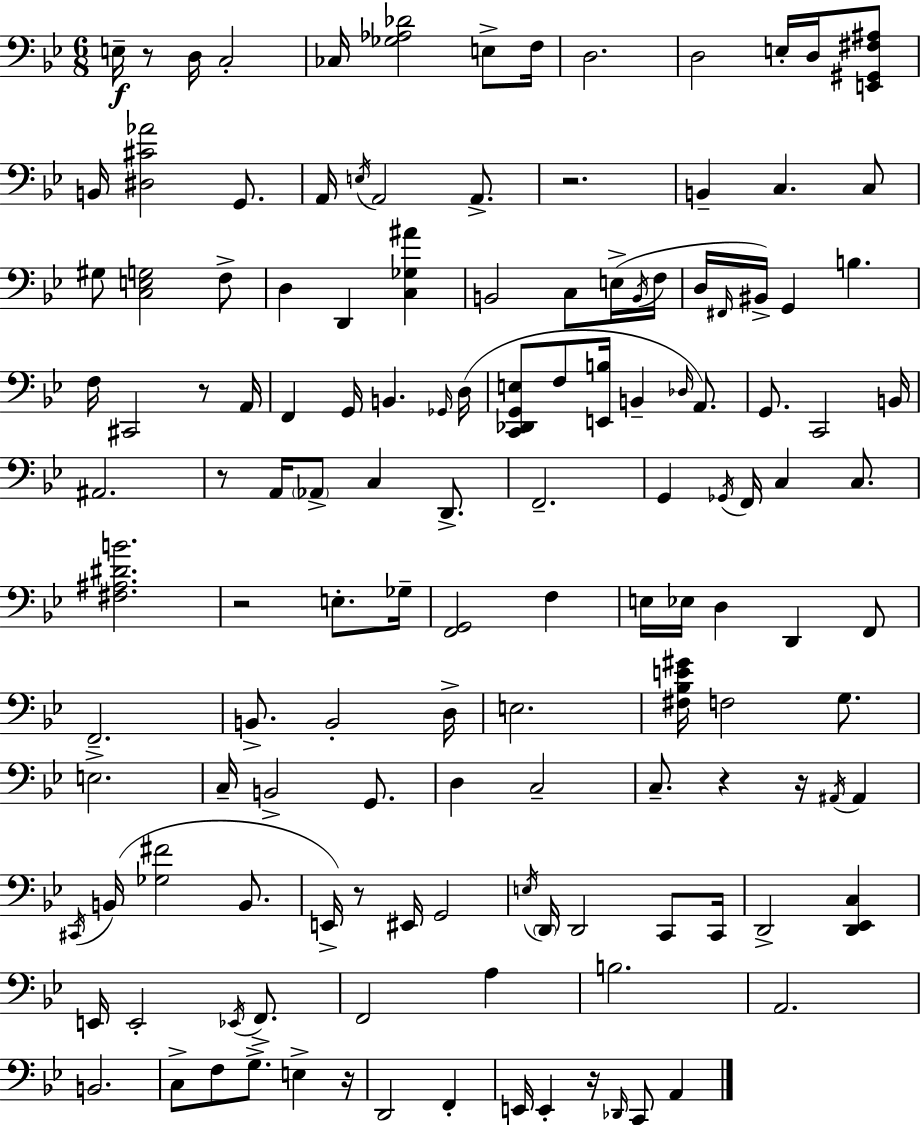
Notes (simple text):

E3/s R/e D3/s C3/h Cb3/s [Gb3,Ab3,Db4]/h E3/e F3/s D3/h. D3/h E3/s D3/s [E2,G#2,F#3,A#3]/e B2/s [D#3,C#4,Ab4]/h G2/e. A2/s {E3/s} A2/h A2/e. R/h. B2/q C3/q. C3/e G#3/e [C3,E3,G3]/h F3/e D3/q D2/q [C3,Gb3,A#4]/q B2/h C3/e E3/s {B2/s} F3/s D3/s {F#2/s} B#2/s G2/q B3/q. F3/s C#2/h R/e A2/s F2/q G2/s B2/q. {Gb2/s} D3/s [C2,Db2,G2,E3]/e F3/e [E2,B3]/s B2/q {Db3/s} A2/e. G2/e. C2/h B2/s A#2/h. R/e A2/s Ab2/e C3/q D2/e. F2/h. G2/q {Gb2/s} F2/s C3/q C3/e. [F#3,A#3,D#4,B4]/h. R/h E3/e. Gb3/s [F2,G2]/h F3/q E3/s Eb3/s D3/q D2/q F2/e F2/h. B2/e. B2/h D3/s E3/h. [F#3,Bb3,E4,G#4]/s F3/h G3/e. E3/h. C3/s B2/h G2/e. D3/q C3/h C3/e. R/q R/s {A#2/s} A#2/q {C#2/s} B2/s [Gb3,F#4]/h B2/e. E2/s R/e E#2/s G2/h {E3/s} D2/s D2/h C2/e C2/s D2/h [D2,Eb2,C3]/q E2/s E2/h {Eb2/s} F2/e. F2/h A3/q B3/h. A2/h. B2/h. C3/e F3/e G3/e. E3/q R/s D2/h F2/q E2/s E2/q R/s {Db2/s} C2/e A2/q